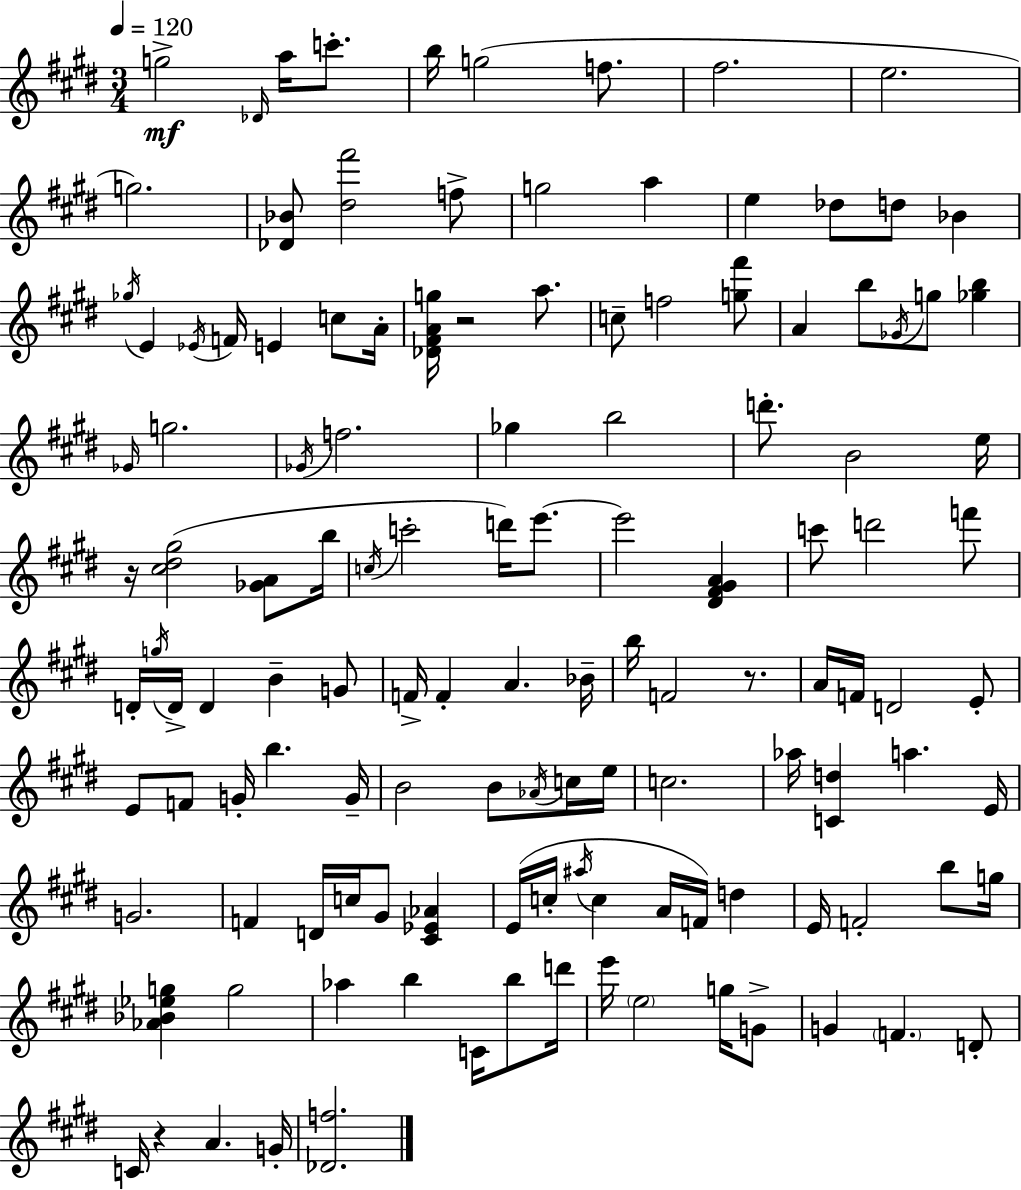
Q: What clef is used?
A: treble